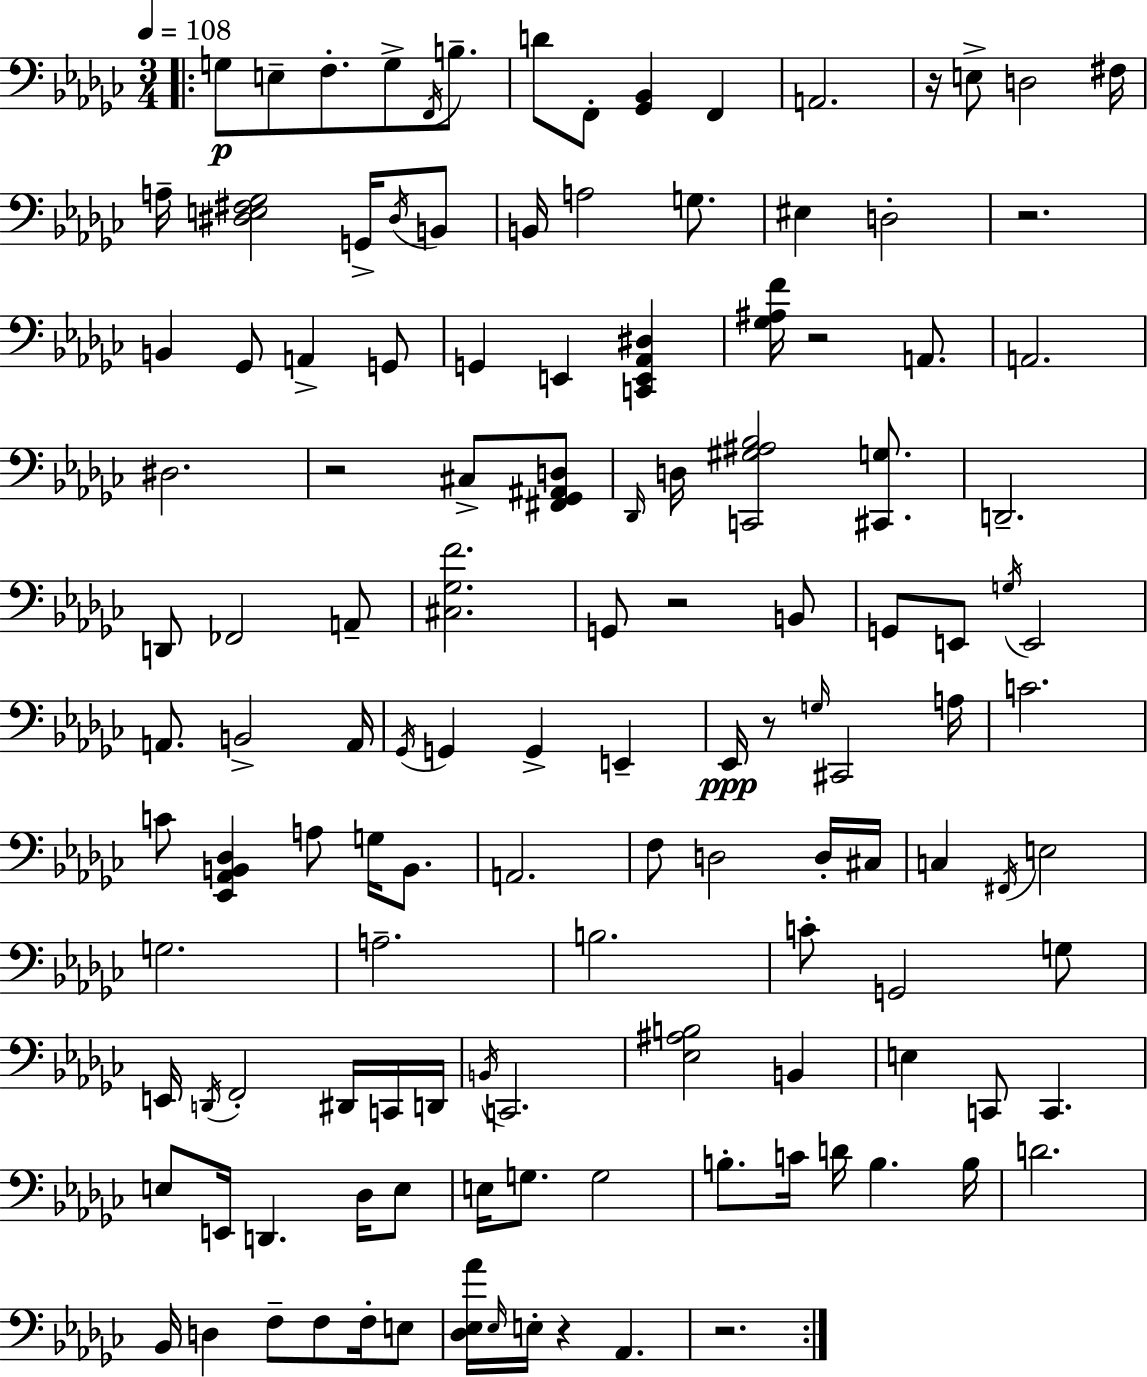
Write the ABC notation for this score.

X:1
T:
M:3/4
L:1/8
Q:1/4=108
K:Ebm clef=bass
|: !p!=G, !tenuto!=E, .F,3/2 !accent!=G, {/F,,/2} !tenuto!=B,3/2 | =D .F,, [G,,B,,]2 F,,2 | =A,,6 | z/2 !accent!=E, =D,4 ^F,/2 |
!tenuto!=A,/2 [^D,=E,^F,G,]4 !accent!=G,,/2 {/^D,/2} =B,, | =B,,/2 =A,4 =G,3/2 | ^E,2 .=D,4 | z6 |
=B,,2 G,, !accent!=A,,2 =G,, | =G,,2 =E,,2 [=C,,=E,,A,,^D,]2 | [G,^A,F]/2 z4 =A,,3/2 | =A,,6 |
^D,6 | z4 !accent!^C, [^F,,G,,^A,,=D,] | {D,,/2} =D,/2 [=C,,^G,^A,B,]4 [^C,,=G,]3/2 | !tenuto!=D,,6 |
=D,, _F,,4 !tenuto!=A,, | [^C,G,F]6 | =G,, z4 =B,, | =G,, =E,, {/=G,/2} =E,,4 |
=A,,3/2 !accent!=B,,4 =A,,/2 | {/G,,/2} =G,,2 !accent!=G,,2 !tenuto!=E,,2 | !ppp!E,,/2 z {=G,/2} ^C,,4 =A,/2 | =C6 |
=C [E,,A,,=B,,D,]2 =A, =G,/2 =B,,3/2 | =A,,6 | F, =D,4 .=D,/2 ^C,/2 | =C,2 {/^F,,/2} =E,4 |
=G,6 | !tenuto!=A,6 | =B,6 | .=C =G,,4 =G, |
=E,,/2 {/=D,,/2} .F,,4 ^D,,/2 =C,,/2 =D,,/2 | {/=B,,/2} =C,,6 | [E,^A,=B,]4 =B,,2 | =E,2 =C,, =C,,3 |
=E, =E,,/2 =D,,3 _D,/2 =E, | =E,/2 =G,3/2 =G,4 | .=B,3/2 =C/2 =D/2 =B,3 =B,/2 | =D6 |
B,,/2 =D,2 !tenuto!F, F, .F,/2 =E, | [D,E,A]/2 {E,/2} .=E,/2 z2 A,,3 | z6 :|